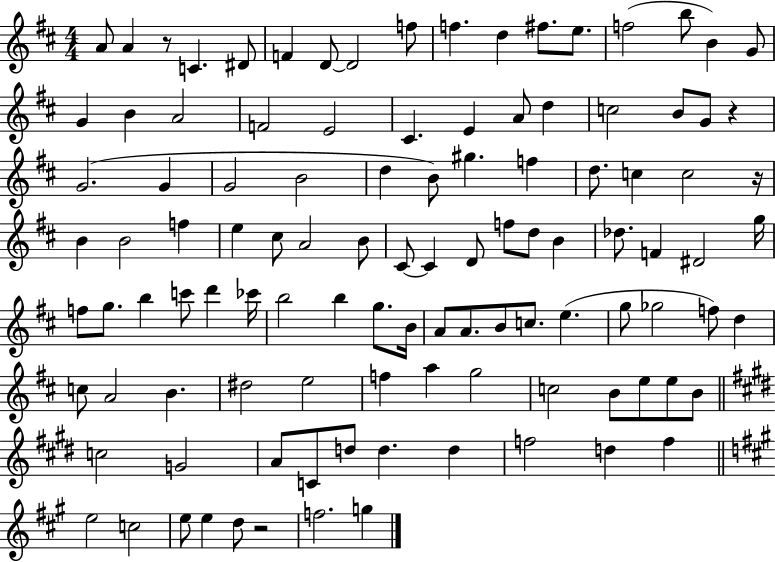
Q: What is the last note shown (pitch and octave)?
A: G5